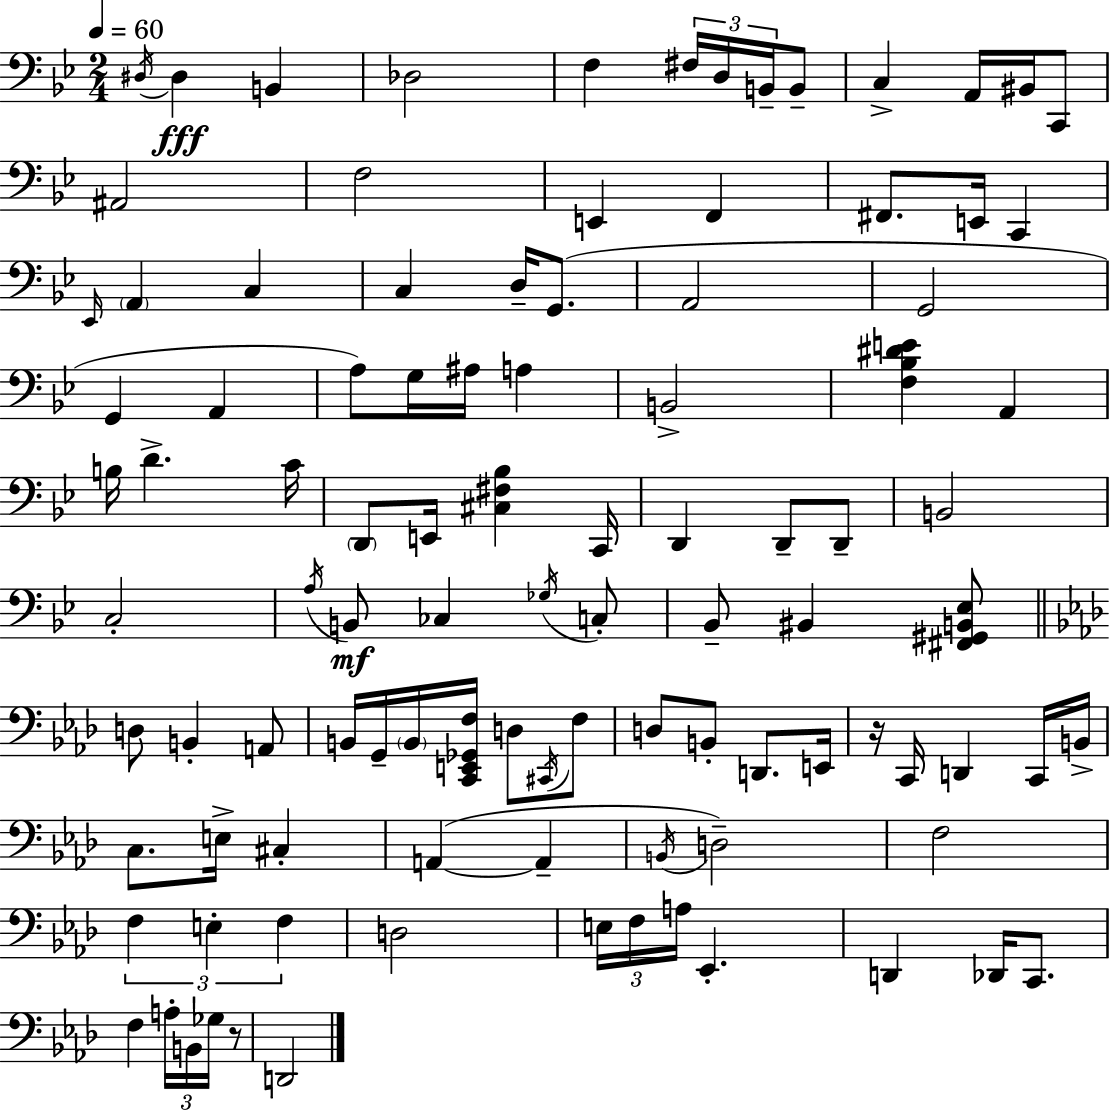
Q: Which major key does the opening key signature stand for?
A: Bb major